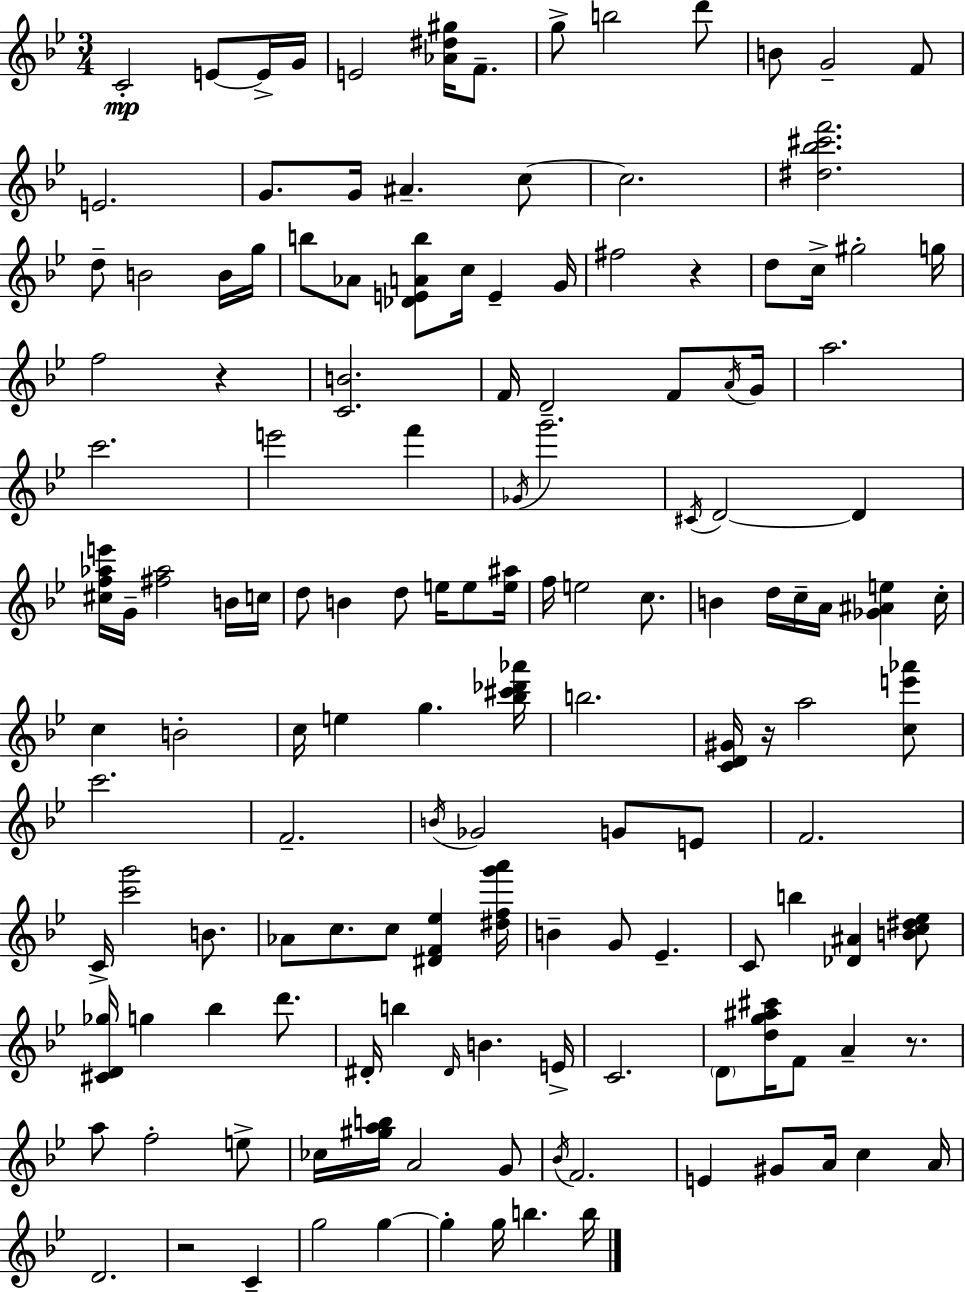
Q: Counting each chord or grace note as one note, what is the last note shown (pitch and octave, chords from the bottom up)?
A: B5